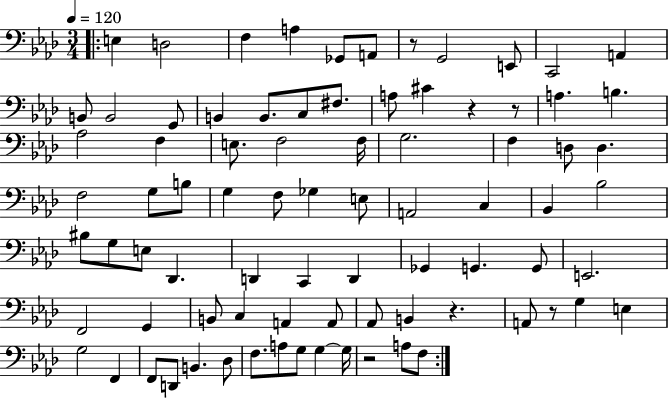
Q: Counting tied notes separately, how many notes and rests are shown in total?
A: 82